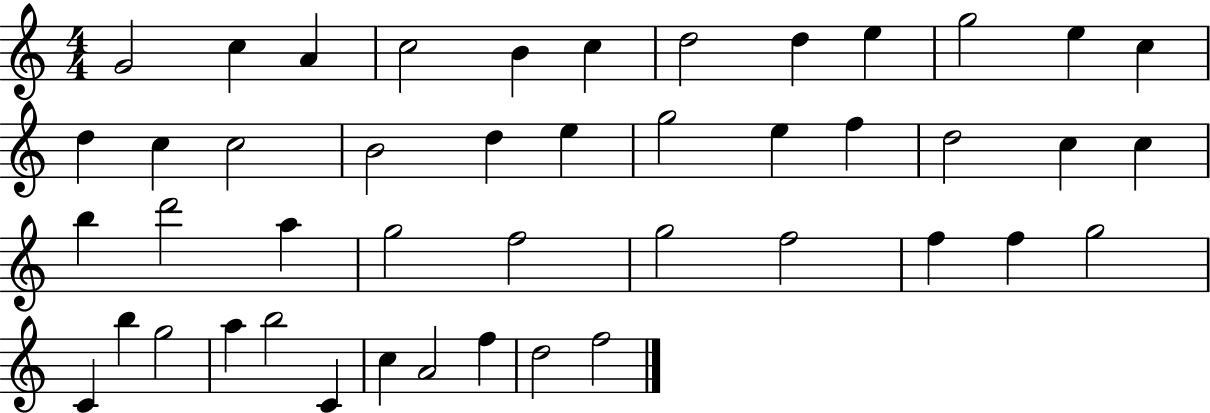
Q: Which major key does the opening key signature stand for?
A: C major